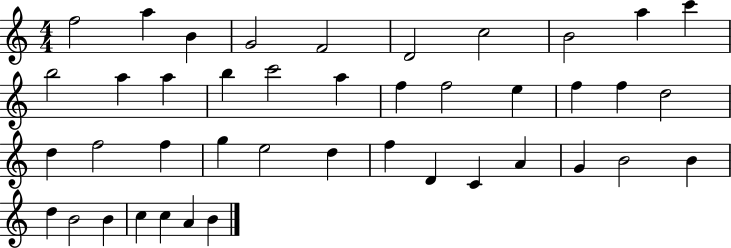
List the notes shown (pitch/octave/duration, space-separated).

F5/h A5/q B4/q G4/h F4/h D4/h C5/h B4/h A5/q C6/q B5/h A5/q A5/q B5/q C6/h A5/q F5/q F5/h E5/q F5/q F5/q D5/h D5/q F5/h F5/q G5/q E5/h D5/q F5/q D4/q C4/q A4/q G4/q B4/h B4/q D5/q B4/h B4/q C5/q C5/q A4/q B4/q